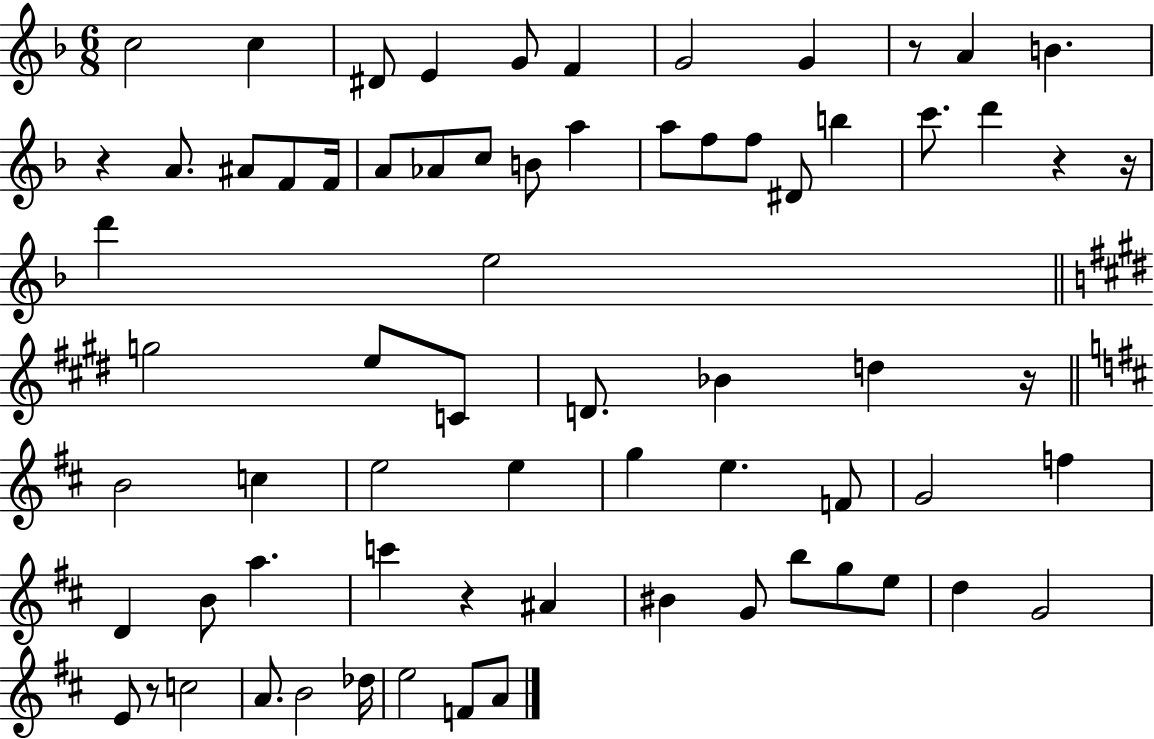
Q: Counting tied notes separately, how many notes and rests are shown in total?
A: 70